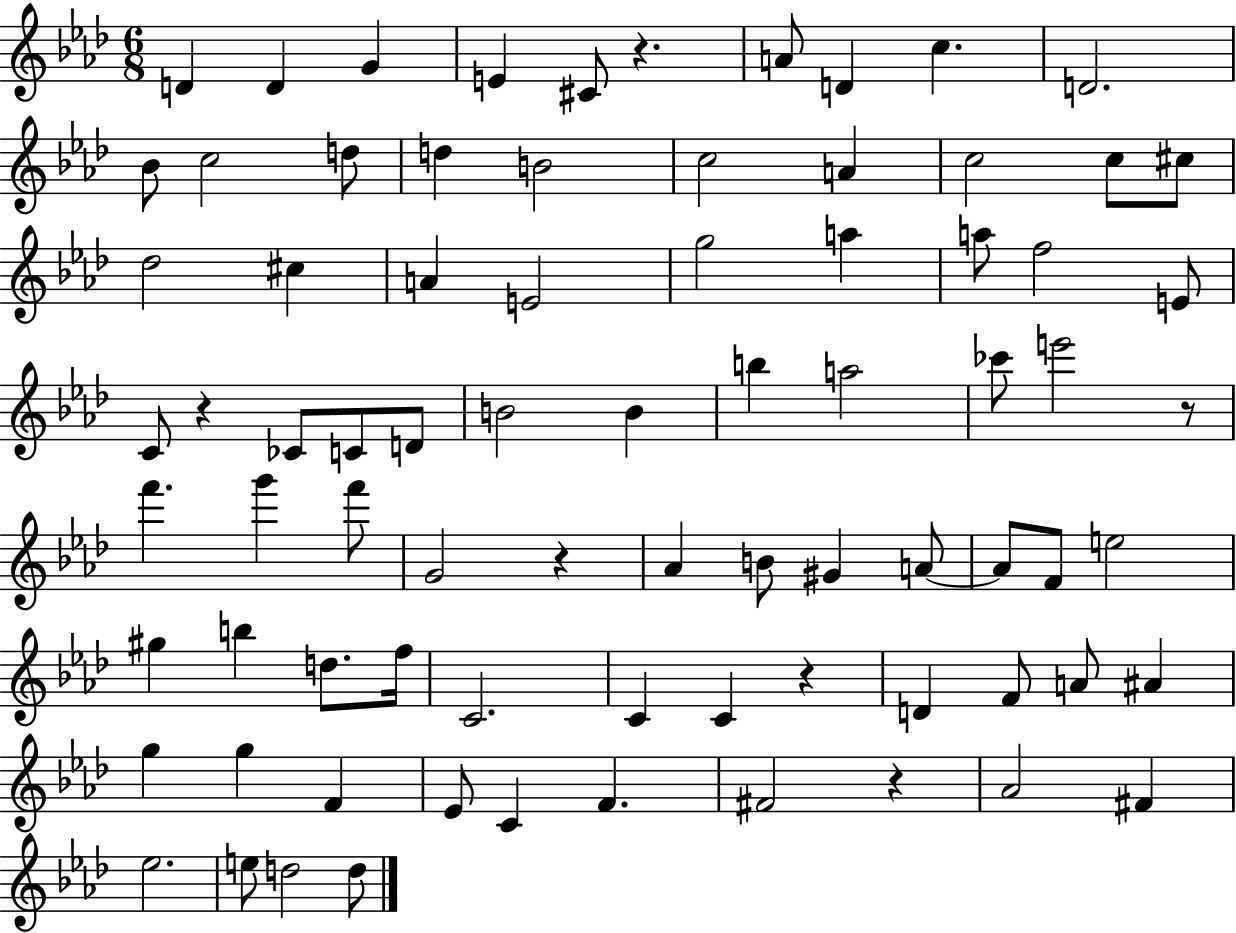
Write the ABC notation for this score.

X:1
T:
M:6/8
L:1/8
K:Ab
=D2 =D2 G2 | =E2 ^C z3 | =A =D2 c3 | =D6 |
B c4 =d | =d2 =B4 | c4 =A2 | c4 c ^c |
d4 ^c2 | =A2 =E4 | g4 =a2 | =a f4 =E |
C z2 _C =C =D | =B4 =B2 | =b2 =a4 | _c' =e'4 z |
f'3 g'2 f' | G4 z2 | A2 =B ^G2 =A- | =A F =e4 |
^g2 =b2 =d3/2 f/2 | C6 | C2 C2 z2 | =D2 F =A ^A2 |
g2 g2 F2 | E C2 F3 | ^F4 z2 | A4 ^F2 |
e6 | =e =d4 =d |]